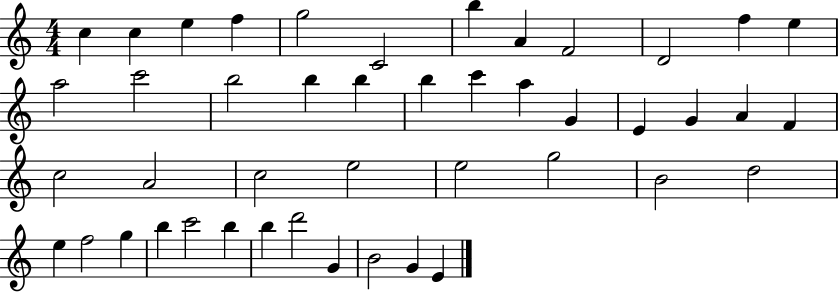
{
  \clef treble
  \numericTimeSignature
  \time 4/4
  \key c \major
  c''4 c''4 e''4 f''4 | g''2 c'2 | b''4 a'4 f'2 | d'2 f''4 e''4 | \break a''2 c'''2 | b''2 b''4 b''4 | b''4 c'''4 a''4 g'4 | e'4 g'4 a'4 f'4 | \break c''2 a'2 | c''2 e''2 | e''2 g''2 | b'2 d''2 | \break e''4 f''2 g''4 | b''4 c'''2 b''4 | b''4 d'''2 g'4 | b'2 g'4 e'4 | \break \bar "|."
}